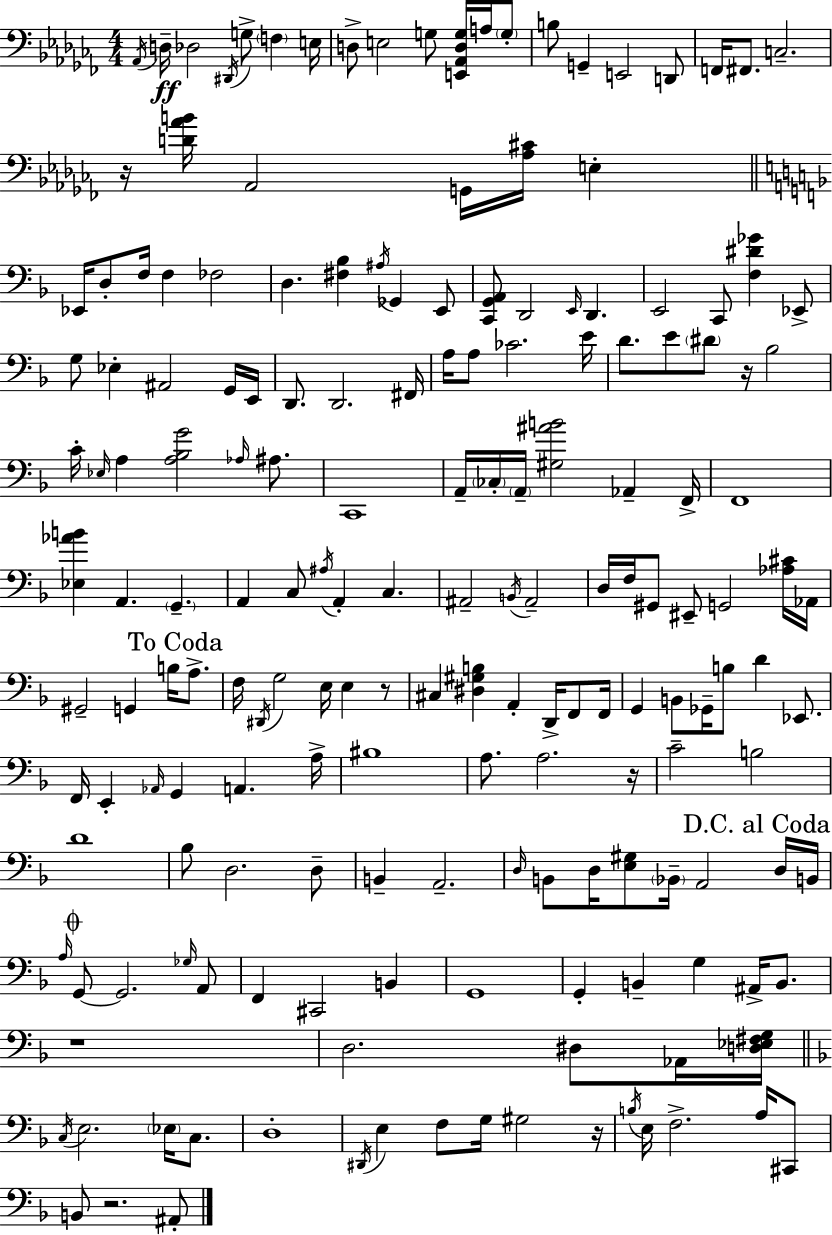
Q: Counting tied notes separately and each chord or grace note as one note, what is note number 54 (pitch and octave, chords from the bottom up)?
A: Cb4